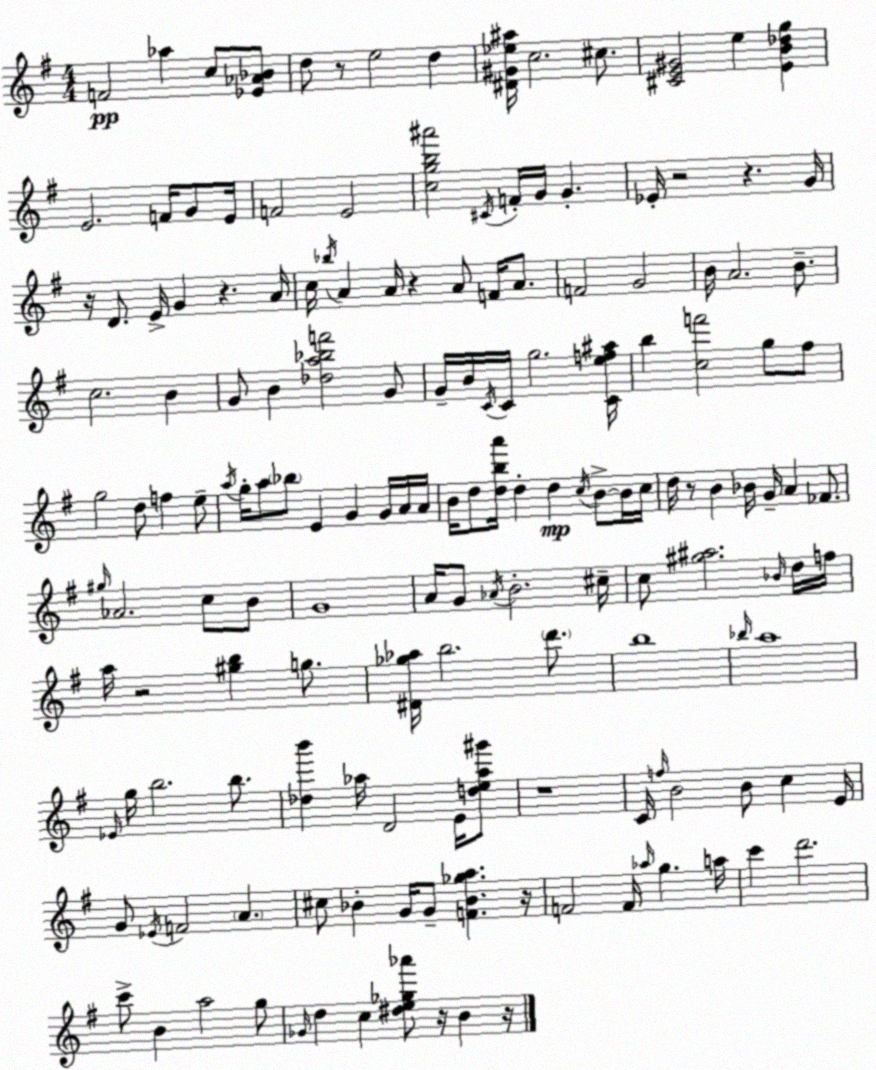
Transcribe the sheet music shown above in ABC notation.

X:1
T:
M:4/4
L:1/8
K:G
!pp!=F4 _a2 c [_E_A_B] | d z e4 d2 | [^D^G_e^a]/2 c6 ^c3/2 | [^CE^G]4 e2 [EB_d=g]2 |
E6 =F/2 G E/2 | =F4 E4 | [cgb^a']4 {/^C/2} .=F/2 G/2 .G3 | ._E/2 z4 z3 G/2 |
z/2 D3/2 !accent!E/2 G2 z3 A/2 | c/2 {/_b/2} A2 A/2 z2 A =F/2 A3/2 | =F4 G4 | B/2 A6 !tenuto!B3/2 |
c6 B2 | G B2 [_da_b=f']4 G | !tenuto!G/2 B/2 {/C/2} C/2 g6 [Ce=f^a]/2 | b2 [c=f']4 g ^f |
g4 d =f2 !tenuto!e | {/a/2} .g/2 a _b E2 G2 G/2 A/2 A/2 | B/2 d [dba']/2 .d2 !mp!d2 {/c/2} !accent!B- B/2 c/2 | d/2 z B2 _B/2 !tenuto!G/2 A2 _F3/2 |
{^g/2} _A6 c B | G8 | A/2 G {/_A/2} .B6 !tenuto!^c/2 | c [^g^a]6 {_B/2} d/2 =f/2 |
a/2 z4 [^gb]2 =g3/2 | [^D_g_a]/2 b6 =d'3/2 | b8 | {_b/2} a8 |
{_E/2} g/2 b6 b3/2 | [_db']2 _a/2 =D4 E/2 [=de_a^g'] | z8 | C/2 {=f/2} B4 B c2 E/2 |
G {/_E/2} =F4 A3 | ^c ._B2 G/2 !tenuto!G [=F_B_ga]3 z/2 | =F4 =F/2 {_a/2} g3 =a/2 | c'2 d'6 |
!accent!c' B2 a4 g | {_G/2} d2 c2 [^de_g_a'] z/2 B2 z/2 |]